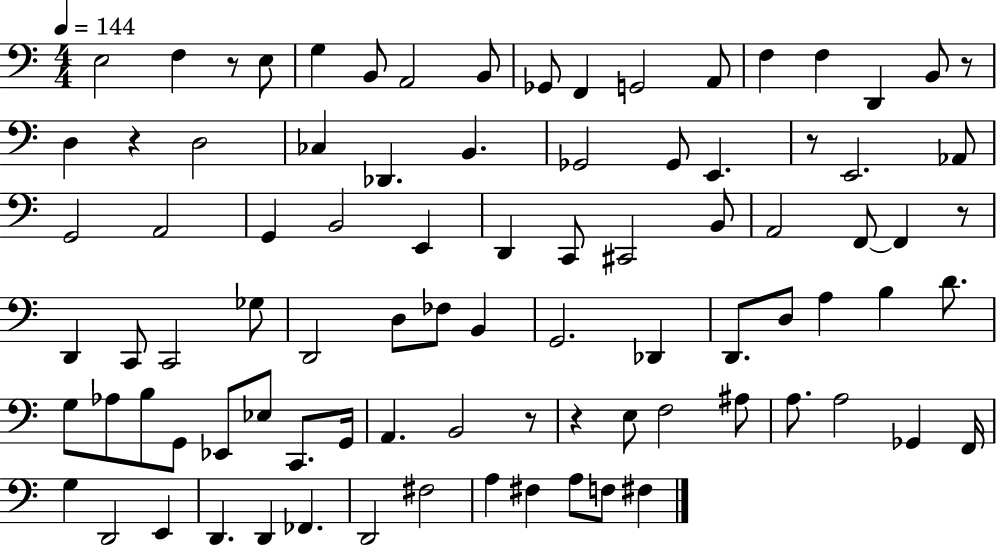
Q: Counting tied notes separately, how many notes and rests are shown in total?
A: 89